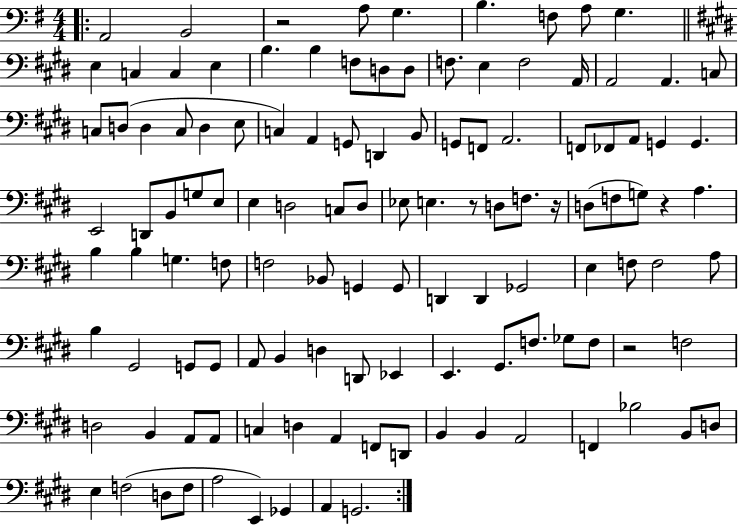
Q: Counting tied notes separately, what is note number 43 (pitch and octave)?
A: G2